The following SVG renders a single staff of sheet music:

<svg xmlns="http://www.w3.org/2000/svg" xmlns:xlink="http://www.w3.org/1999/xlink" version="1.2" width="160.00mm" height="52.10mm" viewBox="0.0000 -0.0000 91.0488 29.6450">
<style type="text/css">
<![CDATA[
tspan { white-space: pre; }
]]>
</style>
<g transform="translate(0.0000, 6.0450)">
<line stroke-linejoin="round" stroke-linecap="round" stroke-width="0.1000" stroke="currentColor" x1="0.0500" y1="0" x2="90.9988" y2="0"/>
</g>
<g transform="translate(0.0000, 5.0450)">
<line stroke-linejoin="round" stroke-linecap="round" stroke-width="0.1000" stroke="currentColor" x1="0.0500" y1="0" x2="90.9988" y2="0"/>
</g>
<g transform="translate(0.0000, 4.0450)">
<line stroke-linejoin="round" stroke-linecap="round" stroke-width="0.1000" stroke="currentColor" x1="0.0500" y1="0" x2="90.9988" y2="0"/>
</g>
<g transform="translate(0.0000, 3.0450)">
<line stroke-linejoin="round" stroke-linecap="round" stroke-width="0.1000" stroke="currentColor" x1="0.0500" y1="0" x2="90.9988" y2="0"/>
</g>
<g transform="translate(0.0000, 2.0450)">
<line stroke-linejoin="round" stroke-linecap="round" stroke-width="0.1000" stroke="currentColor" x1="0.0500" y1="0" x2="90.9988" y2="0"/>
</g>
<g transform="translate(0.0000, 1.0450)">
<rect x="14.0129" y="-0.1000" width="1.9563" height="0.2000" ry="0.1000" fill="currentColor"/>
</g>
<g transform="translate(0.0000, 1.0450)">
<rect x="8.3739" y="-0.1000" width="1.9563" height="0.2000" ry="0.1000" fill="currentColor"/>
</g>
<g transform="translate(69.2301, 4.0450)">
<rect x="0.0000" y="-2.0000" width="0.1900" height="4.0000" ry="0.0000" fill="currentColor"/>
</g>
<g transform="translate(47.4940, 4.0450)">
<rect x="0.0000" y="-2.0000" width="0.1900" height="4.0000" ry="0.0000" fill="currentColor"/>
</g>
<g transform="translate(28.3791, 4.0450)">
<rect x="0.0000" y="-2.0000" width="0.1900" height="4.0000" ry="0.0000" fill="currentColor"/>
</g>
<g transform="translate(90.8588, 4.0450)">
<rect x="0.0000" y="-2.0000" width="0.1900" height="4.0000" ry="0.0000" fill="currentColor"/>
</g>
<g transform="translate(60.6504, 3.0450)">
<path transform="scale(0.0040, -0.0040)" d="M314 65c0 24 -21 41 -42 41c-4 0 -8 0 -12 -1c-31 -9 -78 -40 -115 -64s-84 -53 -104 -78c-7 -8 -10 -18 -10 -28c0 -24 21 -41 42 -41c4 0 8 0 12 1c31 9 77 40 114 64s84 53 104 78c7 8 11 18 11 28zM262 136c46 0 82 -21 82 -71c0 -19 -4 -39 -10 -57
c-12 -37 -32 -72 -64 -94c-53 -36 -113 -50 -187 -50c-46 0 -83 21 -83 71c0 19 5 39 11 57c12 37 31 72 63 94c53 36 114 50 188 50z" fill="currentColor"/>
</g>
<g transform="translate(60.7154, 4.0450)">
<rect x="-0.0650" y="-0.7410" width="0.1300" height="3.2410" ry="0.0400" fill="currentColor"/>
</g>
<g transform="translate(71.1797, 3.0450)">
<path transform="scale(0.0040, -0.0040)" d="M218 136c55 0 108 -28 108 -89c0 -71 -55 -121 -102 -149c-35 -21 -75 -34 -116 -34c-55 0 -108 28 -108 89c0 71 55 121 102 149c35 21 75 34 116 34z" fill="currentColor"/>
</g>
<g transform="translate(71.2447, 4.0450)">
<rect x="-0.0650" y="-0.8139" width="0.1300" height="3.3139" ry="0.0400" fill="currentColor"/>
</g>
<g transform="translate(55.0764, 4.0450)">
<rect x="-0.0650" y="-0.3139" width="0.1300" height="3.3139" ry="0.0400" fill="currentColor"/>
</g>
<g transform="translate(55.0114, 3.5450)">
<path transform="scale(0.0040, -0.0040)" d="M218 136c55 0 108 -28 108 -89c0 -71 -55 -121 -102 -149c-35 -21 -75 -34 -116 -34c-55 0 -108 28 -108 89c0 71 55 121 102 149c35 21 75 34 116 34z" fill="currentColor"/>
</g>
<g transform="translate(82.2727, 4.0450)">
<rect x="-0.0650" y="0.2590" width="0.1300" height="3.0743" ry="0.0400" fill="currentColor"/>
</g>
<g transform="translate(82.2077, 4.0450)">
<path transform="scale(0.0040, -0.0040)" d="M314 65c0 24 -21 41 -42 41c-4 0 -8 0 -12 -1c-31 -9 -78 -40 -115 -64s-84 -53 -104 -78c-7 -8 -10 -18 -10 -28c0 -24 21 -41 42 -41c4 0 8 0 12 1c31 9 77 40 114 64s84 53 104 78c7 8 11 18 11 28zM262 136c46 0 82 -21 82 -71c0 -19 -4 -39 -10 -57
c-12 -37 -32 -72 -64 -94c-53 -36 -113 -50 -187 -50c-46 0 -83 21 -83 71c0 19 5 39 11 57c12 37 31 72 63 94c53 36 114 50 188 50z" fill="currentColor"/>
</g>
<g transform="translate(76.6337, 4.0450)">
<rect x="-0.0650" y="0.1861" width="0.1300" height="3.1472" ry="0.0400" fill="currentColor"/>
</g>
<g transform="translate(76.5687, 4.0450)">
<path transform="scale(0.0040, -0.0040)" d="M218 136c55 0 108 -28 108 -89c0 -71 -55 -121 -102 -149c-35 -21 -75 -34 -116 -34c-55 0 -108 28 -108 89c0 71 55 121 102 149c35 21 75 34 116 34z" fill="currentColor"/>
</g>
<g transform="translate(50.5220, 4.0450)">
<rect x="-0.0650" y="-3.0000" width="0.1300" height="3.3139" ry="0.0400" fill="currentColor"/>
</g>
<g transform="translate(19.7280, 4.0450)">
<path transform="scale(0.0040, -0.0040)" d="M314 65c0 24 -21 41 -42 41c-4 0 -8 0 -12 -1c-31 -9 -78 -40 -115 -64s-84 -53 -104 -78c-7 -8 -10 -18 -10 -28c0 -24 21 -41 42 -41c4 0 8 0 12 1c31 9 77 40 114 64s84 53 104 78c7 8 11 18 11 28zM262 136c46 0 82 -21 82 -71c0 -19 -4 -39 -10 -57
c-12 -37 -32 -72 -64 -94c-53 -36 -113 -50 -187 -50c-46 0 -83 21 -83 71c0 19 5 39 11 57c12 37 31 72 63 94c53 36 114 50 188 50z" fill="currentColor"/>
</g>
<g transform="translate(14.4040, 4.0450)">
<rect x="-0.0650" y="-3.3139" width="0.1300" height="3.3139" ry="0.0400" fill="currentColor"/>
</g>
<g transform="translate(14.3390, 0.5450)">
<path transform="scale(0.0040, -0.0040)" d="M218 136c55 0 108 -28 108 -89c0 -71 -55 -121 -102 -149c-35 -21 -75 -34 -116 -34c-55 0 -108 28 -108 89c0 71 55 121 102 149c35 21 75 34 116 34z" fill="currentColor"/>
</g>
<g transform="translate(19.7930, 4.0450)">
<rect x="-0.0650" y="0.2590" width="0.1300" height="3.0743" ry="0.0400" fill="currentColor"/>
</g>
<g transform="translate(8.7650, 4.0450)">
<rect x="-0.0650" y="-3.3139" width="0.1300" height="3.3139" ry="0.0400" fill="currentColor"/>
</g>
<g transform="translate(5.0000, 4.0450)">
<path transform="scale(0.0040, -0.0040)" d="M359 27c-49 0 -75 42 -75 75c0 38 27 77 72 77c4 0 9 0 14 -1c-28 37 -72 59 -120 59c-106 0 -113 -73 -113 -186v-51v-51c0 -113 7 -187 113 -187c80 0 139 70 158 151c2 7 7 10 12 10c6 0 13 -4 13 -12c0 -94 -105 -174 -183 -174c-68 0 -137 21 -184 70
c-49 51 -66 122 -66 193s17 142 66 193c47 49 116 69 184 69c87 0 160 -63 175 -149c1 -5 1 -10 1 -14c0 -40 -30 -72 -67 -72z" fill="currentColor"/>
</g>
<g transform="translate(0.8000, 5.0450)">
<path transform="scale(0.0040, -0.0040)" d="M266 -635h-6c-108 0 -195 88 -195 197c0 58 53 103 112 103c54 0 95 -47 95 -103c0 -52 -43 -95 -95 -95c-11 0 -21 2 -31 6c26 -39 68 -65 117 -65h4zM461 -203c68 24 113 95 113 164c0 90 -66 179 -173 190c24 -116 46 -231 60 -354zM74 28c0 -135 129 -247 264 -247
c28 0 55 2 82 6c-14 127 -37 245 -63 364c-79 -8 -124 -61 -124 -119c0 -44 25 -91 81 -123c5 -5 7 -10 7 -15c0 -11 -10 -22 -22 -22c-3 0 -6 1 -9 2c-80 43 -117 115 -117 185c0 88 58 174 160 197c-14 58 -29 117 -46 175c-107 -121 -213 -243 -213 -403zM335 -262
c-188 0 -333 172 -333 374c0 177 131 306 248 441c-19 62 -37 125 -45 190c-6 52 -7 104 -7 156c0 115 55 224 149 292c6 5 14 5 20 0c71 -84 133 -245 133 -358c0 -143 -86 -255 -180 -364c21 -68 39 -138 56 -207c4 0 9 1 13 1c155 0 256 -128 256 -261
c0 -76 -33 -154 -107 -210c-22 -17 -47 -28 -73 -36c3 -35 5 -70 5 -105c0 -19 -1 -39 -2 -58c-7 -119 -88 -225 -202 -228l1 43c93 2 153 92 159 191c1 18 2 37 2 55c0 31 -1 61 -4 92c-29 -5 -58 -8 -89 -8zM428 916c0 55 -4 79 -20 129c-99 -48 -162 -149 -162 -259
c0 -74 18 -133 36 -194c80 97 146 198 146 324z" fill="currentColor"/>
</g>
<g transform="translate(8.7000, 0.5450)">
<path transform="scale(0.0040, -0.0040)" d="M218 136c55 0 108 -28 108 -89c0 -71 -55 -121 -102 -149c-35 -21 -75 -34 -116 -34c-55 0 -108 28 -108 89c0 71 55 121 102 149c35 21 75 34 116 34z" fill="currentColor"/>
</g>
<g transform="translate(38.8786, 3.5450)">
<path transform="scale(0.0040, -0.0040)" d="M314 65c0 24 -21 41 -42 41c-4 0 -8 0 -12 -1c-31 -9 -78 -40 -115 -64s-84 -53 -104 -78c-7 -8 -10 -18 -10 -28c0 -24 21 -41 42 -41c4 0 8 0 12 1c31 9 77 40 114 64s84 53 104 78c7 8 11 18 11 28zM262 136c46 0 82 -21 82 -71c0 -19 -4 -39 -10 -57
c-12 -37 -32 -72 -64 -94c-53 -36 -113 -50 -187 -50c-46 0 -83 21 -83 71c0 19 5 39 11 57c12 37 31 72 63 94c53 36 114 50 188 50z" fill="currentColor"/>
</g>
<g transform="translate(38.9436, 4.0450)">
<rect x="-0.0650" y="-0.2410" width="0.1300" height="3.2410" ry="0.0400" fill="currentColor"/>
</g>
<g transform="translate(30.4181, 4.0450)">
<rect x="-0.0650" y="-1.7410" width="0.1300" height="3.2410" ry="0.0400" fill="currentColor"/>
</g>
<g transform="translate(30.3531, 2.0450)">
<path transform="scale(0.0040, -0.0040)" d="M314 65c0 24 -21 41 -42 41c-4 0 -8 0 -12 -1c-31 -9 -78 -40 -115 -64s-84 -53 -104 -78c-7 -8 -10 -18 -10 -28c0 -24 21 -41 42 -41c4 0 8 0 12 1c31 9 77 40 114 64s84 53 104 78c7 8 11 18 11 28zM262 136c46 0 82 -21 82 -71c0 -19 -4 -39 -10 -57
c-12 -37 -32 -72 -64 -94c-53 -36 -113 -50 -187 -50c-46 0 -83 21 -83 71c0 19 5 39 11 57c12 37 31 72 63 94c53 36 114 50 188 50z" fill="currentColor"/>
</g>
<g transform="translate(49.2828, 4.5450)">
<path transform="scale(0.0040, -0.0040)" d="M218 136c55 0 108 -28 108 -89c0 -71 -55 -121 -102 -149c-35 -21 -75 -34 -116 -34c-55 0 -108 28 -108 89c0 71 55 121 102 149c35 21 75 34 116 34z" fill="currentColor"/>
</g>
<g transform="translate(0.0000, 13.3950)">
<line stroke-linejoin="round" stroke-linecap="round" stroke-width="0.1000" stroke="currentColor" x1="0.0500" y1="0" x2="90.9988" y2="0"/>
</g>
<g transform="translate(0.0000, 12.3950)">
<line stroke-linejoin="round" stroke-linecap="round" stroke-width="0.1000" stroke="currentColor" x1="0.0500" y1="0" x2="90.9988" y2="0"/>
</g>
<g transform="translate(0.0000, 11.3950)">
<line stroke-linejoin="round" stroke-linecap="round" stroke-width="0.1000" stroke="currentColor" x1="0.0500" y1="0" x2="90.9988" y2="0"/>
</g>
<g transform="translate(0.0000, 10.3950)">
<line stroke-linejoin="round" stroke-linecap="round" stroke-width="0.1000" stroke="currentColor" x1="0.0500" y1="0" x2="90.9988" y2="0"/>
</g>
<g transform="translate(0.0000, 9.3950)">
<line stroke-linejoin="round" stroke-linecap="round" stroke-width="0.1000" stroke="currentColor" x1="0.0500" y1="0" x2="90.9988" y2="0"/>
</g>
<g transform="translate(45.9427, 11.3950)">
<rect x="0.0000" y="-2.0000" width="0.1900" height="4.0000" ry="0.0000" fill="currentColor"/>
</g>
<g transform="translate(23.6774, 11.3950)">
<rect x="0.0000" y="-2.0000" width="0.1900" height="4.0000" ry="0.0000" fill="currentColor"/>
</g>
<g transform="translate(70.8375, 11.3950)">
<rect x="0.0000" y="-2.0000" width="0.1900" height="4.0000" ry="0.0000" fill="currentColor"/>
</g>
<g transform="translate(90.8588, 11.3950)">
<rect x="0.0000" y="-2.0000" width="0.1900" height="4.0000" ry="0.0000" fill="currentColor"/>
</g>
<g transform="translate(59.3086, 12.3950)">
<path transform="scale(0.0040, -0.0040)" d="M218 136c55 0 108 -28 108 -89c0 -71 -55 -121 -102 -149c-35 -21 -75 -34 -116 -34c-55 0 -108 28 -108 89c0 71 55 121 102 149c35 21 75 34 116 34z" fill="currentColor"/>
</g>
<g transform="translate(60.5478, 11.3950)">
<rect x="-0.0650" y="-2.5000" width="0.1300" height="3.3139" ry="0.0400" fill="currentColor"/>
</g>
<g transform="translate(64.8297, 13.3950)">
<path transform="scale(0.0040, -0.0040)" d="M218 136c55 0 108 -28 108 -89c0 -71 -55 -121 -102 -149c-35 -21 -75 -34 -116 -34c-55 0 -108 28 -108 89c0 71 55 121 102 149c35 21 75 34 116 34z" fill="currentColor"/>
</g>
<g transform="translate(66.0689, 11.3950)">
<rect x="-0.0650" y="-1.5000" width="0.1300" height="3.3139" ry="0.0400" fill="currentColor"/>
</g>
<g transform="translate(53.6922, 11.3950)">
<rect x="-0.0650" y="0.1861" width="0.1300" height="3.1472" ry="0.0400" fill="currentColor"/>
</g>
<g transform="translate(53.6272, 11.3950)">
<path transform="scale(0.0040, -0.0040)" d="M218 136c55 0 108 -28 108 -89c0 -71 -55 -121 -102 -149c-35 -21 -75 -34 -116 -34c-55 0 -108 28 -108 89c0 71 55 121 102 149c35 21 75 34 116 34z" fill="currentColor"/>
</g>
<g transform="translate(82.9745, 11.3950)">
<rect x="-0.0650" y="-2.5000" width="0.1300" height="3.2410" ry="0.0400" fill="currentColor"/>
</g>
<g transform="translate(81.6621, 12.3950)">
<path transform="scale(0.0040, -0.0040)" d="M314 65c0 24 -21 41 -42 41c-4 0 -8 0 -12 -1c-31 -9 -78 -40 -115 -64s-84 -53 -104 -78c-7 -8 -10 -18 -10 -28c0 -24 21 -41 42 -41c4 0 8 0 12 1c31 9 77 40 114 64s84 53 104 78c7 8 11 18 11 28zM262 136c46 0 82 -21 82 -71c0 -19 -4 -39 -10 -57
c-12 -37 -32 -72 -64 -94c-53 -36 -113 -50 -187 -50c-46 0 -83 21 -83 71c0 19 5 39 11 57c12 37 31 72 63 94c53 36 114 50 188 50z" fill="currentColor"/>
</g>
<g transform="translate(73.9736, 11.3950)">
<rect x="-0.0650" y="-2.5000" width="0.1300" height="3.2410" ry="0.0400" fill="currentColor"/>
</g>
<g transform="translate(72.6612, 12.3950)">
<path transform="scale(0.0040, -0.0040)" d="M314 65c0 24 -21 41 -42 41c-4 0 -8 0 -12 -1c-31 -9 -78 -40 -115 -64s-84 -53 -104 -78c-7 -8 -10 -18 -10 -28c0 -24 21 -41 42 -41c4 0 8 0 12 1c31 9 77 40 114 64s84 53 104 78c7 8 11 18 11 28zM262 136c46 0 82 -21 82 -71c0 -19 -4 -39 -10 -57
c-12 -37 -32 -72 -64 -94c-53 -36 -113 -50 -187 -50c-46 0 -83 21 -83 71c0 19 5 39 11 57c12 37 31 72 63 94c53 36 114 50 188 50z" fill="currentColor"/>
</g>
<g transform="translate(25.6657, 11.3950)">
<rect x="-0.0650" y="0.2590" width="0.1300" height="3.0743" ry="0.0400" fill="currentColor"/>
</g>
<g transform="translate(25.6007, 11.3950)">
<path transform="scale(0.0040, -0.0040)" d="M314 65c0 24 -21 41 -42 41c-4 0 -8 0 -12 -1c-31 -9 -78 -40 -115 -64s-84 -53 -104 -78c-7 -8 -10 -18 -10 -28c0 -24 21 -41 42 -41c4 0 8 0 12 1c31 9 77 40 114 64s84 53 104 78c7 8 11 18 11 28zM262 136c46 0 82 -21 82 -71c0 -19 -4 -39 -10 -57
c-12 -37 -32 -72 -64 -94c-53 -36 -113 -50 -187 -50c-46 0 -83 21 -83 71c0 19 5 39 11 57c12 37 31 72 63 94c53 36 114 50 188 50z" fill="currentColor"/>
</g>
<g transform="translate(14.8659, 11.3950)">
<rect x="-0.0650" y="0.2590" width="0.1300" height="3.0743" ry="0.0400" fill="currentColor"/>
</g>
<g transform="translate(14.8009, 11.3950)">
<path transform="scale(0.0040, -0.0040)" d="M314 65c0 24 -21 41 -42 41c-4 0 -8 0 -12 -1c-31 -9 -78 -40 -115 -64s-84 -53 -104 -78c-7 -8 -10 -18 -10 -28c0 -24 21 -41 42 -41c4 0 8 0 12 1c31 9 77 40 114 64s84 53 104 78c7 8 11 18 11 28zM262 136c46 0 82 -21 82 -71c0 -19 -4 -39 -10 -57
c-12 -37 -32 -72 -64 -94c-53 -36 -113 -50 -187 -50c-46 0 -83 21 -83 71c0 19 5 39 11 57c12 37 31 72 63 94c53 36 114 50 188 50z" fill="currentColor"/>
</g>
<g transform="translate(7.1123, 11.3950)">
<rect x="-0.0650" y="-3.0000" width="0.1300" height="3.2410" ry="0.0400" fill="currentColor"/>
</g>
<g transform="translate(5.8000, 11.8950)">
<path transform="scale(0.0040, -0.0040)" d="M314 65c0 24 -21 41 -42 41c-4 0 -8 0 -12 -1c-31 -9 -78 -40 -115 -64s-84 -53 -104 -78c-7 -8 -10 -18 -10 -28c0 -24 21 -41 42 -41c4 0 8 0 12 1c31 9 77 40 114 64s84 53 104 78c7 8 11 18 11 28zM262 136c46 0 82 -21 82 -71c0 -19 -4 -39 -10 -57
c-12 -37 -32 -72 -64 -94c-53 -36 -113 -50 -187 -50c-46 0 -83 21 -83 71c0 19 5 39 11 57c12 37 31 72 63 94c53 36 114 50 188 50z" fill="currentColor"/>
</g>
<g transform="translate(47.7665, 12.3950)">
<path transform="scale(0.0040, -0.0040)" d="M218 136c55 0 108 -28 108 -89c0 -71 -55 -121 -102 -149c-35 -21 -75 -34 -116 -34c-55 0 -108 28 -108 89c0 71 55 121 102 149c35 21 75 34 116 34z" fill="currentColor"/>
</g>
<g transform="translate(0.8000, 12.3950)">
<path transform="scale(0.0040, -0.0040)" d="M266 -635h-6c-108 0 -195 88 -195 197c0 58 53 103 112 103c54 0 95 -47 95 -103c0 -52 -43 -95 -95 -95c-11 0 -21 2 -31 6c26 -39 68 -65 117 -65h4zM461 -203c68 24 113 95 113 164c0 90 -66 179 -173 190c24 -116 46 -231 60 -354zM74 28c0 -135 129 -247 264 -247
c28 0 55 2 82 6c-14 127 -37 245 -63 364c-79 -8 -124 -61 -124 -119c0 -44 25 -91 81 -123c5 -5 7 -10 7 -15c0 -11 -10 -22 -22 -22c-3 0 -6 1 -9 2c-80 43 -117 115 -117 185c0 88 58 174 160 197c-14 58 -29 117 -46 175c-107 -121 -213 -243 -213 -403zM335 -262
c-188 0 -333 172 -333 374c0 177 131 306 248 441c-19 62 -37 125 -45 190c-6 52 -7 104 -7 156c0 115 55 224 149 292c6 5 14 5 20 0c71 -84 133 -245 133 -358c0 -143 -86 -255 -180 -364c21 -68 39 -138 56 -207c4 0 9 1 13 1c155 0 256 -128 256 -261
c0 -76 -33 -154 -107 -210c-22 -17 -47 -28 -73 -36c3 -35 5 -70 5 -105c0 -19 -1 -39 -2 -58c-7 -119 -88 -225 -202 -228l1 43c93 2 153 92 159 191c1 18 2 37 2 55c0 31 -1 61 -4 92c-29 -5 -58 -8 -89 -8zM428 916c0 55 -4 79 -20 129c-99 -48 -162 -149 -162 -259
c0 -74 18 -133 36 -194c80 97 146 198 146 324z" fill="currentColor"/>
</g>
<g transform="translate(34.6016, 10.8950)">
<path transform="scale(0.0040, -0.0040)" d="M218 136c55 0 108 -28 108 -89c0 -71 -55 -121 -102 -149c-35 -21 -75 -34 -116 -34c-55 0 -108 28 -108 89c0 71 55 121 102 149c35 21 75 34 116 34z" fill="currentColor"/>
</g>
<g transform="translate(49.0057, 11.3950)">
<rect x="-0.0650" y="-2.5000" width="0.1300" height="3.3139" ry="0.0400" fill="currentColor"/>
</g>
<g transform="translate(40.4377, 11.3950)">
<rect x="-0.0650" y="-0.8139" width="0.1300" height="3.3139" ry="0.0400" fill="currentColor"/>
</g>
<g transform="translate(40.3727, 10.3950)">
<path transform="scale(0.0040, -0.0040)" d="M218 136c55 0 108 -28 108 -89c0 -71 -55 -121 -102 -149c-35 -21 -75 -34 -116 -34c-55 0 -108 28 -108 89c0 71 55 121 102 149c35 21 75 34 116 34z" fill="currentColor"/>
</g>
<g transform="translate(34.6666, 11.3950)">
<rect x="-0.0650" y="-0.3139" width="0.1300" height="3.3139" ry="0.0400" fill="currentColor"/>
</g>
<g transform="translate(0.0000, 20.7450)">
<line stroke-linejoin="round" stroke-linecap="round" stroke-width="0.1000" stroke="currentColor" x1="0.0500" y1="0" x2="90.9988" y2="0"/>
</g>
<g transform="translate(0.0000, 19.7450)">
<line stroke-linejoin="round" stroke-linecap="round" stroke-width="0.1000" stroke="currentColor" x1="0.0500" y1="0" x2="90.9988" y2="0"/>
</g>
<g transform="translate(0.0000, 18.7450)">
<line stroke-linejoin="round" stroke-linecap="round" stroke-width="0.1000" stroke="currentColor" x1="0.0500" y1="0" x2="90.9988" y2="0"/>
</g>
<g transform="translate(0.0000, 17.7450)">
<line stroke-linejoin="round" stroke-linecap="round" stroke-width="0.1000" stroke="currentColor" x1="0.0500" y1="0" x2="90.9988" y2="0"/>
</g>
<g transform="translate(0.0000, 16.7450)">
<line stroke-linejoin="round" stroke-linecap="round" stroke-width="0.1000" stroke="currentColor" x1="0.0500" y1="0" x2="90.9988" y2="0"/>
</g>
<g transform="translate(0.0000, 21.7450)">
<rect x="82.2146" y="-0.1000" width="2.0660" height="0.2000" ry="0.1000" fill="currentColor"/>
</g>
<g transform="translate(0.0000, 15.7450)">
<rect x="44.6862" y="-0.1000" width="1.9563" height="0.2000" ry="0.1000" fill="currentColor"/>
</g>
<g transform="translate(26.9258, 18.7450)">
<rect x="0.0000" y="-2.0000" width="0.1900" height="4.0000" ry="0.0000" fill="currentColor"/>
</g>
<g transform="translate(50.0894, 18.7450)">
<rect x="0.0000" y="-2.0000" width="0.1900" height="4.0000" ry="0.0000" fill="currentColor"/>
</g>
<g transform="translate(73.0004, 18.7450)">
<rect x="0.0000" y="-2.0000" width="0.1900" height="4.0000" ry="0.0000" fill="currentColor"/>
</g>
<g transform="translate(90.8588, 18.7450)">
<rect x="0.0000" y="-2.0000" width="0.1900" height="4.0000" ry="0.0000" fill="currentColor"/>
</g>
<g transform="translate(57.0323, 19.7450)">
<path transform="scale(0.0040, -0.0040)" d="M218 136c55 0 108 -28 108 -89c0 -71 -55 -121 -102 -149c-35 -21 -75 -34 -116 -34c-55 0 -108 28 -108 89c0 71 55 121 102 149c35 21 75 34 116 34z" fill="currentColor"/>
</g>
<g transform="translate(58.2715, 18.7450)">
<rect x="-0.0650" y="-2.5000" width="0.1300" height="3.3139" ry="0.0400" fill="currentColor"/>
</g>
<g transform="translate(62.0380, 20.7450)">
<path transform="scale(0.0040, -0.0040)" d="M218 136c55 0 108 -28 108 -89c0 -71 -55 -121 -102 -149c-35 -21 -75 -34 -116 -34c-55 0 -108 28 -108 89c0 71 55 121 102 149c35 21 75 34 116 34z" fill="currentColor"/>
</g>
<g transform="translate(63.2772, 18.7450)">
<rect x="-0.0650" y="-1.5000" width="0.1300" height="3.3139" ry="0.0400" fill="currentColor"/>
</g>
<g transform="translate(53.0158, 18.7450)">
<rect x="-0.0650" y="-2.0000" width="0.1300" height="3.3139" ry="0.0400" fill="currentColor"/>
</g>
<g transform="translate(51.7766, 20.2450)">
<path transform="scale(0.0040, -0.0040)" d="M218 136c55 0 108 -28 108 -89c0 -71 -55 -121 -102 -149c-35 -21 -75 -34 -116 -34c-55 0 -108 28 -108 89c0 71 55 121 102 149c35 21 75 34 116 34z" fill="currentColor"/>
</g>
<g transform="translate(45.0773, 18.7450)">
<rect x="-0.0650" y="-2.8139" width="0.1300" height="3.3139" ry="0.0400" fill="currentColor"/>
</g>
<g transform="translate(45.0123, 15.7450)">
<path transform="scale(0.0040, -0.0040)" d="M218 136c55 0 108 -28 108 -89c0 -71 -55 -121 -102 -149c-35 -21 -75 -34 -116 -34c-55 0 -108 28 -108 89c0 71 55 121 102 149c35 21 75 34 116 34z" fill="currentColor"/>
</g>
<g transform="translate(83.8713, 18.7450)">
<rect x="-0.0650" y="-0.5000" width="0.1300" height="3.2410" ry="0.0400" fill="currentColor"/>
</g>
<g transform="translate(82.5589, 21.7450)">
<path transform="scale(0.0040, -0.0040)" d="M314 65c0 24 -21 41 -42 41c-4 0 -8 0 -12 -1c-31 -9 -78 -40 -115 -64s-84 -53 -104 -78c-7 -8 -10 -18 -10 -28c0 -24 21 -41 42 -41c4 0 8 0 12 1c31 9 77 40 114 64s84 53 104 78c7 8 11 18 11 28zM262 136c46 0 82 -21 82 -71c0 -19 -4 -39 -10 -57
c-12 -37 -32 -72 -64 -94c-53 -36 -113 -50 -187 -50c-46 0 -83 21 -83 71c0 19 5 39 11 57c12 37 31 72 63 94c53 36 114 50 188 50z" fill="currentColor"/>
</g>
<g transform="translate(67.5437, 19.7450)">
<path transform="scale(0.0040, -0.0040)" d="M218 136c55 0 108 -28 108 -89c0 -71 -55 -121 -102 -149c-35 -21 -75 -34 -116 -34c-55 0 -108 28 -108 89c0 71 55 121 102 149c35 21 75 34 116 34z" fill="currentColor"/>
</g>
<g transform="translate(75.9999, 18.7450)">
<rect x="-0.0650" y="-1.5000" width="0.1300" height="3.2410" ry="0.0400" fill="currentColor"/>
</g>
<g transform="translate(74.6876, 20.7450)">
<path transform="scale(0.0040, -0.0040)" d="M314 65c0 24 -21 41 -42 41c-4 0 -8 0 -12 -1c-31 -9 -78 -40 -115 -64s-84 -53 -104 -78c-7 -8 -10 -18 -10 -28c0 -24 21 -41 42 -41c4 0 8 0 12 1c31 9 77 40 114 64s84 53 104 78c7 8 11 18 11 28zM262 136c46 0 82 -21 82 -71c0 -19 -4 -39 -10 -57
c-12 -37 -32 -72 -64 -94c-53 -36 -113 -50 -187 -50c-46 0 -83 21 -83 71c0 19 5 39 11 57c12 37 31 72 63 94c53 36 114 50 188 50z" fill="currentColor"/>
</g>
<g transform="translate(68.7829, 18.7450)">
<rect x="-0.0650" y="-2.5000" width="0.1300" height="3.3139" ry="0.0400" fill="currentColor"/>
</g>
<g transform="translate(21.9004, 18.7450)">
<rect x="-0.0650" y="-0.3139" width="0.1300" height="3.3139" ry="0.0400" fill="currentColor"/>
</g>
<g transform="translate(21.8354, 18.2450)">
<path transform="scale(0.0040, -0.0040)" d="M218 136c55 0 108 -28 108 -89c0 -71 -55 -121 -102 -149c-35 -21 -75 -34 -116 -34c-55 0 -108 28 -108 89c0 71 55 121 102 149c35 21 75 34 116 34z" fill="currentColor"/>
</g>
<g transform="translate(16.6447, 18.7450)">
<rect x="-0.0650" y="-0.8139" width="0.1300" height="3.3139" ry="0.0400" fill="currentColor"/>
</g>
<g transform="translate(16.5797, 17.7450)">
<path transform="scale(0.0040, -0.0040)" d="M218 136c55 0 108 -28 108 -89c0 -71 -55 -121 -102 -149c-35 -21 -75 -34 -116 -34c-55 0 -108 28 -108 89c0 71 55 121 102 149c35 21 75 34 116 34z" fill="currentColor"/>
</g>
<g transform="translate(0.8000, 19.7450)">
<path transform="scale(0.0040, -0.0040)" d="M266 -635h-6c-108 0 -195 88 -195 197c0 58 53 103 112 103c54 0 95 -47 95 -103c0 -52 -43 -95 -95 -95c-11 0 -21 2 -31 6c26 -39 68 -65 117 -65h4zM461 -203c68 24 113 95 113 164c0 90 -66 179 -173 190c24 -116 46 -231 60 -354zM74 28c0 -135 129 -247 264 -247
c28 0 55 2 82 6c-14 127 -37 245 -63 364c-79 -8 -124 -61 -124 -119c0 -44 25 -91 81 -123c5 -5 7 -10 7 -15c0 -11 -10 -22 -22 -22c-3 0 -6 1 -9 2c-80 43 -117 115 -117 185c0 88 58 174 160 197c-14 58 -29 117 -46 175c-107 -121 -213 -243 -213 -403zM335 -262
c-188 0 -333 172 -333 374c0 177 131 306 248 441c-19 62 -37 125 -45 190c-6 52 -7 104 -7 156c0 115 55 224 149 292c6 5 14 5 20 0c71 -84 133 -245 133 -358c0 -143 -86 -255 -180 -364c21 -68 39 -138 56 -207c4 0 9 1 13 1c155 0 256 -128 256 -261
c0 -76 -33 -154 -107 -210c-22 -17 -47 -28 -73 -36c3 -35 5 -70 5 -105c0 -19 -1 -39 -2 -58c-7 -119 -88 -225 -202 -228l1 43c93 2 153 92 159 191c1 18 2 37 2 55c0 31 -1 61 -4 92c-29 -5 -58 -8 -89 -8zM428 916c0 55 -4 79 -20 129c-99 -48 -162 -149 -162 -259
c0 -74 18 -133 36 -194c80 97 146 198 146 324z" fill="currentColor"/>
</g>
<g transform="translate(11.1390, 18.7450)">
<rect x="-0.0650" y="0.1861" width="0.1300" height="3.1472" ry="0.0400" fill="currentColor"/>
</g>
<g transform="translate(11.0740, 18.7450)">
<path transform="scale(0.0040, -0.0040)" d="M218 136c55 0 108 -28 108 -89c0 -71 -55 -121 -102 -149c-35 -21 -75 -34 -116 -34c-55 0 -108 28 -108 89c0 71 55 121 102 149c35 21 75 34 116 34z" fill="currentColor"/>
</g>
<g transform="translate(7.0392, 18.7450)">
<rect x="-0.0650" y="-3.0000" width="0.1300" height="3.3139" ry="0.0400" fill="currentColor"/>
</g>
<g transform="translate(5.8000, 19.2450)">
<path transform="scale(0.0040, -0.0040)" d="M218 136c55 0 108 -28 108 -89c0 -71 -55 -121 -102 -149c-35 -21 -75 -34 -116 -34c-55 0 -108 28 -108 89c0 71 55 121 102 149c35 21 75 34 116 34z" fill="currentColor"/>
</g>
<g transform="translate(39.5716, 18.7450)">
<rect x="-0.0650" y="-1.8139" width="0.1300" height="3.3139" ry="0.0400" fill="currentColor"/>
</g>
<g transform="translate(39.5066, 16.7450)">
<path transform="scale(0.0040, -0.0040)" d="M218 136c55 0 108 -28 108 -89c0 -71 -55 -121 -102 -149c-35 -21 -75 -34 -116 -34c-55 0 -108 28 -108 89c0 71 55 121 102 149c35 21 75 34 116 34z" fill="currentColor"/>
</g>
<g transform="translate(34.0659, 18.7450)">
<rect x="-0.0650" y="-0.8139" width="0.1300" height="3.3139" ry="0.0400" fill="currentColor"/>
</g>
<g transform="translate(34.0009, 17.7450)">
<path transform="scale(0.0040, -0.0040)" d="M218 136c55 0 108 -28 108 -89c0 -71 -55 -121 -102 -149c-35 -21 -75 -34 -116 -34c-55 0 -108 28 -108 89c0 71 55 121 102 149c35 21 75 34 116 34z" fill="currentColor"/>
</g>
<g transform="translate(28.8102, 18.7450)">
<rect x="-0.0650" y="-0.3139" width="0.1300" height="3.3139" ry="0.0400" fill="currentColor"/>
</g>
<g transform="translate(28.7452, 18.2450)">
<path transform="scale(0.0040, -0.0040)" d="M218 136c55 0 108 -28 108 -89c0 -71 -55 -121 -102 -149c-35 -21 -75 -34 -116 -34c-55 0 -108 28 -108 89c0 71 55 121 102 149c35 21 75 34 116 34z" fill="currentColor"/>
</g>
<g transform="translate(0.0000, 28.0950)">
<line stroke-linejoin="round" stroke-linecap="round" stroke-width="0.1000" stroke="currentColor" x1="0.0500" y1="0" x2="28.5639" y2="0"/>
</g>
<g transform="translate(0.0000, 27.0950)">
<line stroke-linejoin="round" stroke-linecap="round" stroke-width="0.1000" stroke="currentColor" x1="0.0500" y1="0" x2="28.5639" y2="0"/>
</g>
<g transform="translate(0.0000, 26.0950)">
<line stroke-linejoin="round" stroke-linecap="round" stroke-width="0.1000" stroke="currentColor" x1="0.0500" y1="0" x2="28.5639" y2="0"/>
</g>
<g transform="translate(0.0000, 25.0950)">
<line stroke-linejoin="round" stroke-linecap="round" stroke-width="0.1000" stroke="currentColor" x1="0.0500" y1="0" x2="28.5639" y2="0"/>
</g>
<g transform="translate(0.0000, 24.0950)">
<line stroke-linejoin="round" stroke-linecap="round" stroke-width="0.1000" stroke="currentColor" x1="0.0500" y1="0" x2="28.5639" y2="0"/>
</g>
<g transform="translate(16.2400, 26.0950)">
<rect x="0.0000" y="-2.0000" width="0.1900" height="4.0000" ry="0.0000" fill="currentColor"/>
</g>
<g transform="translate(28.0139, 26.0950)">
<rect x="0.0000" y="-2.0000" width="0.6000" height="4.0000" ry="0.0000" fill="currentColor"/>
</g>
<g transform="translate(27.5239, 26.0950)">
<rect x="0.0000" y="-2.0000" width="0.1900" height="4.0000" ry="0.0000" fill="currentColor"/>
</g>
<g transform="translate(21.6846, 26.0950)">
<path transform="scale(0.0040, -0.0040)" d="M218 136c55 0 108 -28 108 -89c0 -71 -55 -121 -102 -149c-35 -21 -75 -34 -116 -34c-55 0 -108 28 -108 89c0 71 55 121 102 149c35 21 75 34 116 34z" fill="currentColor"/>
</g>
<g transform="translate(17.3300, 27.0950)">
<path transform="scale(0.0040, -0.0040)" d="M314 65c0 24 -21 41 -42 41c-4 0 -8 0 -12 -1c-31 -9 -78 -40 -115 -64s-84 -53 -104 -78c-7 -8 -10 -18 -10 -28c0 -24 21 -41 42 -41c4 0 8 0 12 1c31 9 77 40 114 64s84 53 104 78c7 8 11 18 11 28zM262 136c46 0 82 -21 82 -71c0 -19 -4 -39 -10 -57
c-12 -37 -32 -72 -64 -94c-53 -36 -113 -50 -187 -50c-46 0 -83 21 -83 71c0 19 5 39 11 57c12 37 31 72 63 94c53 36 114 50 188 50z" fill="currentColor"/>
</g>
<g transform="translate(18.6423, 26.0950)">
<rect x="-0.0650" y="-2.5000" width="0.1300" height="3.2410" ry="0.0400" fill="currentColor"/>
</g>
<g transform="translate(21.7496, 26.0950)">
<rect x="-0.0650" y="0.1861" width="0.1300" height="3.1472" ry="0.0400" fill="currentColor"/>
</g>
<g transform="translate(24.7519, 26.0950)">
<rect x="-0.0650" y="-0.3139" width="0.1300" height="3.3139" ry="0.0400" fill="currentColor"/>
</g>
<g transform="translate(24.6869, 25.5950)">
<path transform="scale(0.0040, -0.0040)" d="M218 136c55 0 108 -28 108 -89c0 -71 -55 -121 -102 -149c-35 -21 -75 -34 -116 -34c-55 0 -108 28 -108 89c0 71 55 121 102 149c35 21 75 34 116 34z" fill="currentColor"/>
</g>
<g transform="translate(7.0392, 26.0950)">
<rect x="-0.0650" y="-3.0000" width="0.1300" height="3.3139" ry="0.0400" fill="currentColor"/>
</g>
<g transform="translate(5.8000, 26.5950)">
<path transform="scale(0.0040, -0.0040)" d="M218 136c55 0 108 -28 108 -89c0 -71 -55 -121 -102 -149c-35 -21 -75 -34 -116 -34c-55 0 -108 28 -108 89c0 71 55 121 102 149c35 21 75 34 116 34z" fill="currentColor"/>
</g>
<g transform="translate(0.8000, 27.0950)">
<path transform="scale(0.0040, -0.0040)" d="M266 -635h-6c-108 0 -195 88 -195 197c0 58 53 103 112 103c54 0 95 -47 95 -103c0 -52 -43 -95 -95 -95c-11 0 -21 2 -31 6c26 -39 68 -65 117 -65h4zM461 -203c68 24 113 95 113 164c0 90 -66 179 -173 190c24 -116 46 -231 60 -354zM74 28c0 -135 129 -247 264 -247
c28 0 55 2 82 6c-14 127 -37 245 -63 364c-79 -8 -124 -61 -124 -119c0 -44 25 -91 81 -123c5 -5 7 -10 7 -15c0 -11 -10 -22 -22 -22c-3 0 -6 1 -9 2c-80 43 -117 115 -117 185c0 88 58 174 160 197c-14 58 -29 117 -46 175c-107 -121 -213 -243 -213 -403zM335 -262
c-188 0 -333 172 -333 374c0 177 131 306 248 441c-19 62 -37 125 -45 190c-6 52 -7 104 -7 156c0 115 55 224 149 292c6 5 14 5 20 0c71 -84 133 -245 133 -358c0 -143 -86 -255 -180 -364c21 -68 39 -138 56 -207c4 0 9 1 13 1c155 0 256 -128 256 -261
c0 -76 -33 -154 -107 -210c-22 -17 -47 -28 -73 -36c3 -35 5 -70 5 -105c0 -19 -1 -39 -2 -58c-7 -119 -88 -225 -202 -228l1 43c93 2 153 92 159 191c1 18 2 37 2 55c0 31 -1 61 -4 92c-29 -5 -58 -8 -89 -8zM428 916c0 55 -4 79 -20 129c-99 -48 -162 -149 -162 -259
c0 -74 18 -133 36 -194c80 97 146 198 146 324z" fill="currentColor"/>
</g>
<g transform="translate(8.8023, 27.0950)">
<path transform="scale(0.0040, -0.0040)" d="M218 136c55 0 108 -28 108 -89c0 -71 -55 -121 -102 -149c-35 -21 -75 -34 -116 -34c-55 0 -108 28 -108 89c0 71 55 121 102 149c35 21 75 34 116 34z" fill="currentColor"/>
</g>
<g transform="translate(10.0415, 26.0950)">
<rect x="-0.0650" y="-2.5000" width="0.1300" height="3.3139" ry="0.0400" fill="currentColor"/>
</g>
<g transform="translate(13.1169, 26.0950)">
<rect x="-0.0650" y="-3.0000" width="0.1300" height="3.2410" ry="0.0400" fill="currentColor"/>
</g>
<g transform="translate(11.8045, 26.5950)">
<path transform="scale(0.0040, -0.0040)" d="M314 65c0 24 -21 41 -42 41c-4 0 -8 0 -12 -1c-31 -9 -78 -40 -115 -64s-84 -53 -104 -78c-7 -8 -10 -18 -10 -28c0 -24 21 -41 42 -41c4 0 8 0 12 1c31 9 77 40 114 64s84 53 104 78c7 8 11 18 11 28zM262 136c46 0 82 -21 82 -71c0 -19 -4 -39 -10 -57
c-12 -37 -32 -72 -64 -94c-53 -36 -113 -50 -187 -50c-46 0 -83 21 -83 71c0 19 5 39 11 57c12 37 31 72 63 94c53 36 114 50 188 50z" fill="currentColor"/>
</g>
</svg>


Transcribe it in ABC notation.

X:1
T:
M:C
L:1/8
K:C
b2 b2 B4 | f4 c4 | A2 c2 d4 | d2 B2 B4 |
A4 B4 | B4 c2 d2 | G2 B2 G2 E2 | G4 G4 |
A2 B2 d2 c2 | c2 d2 f2 a2 | F2 G2 E2 G2 | E4 C4 |
A2 G2 A4 | G4 B2 c2 |]